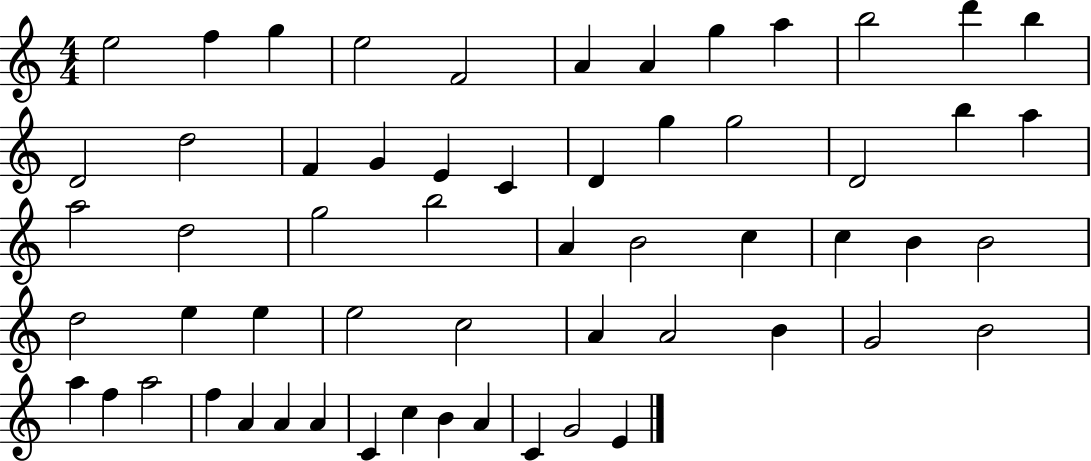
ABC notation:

X:1
T:
M:4/4
L:1/8
K:C
e4 f2 g2 | e4 F4 | A2 A2 g2 a2 | b4 d'2 b2 |
D4 d4 | F2 G2 E2 C2 | D2 g2 g4 | D4 b2 a2 |
a4 d4 | g4 b4 | A2 B4 c2 | c2 B2 B4 |
d4 e2 e2 | e4 c4 | A2 A4 B2 | G4 B4 |
a2 f2 a4 | f2 A2 A2 A2 | C2 c2 B2 A2 | C2 G4 E2 |]